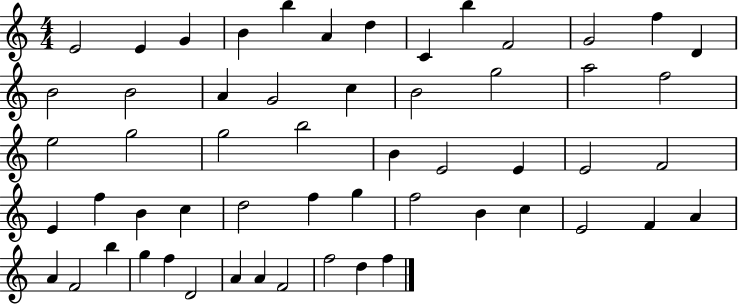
X:1
T:
M:4/4
L:1/8
K:C
E4 E2 G2 | B2 b2 A2 d2 | C2 b2 F4 | G4 f2 D2 |
B4 B4 | A2 G4 c2 | B4 g4 | a4 f4 |
e4 g4 | g4 b4 | B2 E4 E2 | E4 F4 |
E2 f2 B2 c2 | d4 f2 g2 | f4 B2 c2 | E4 F2 A2 |
A2 F4 b2 | g2 f2 D4 | A2 A2 F4 | f4 d2 f2 |]